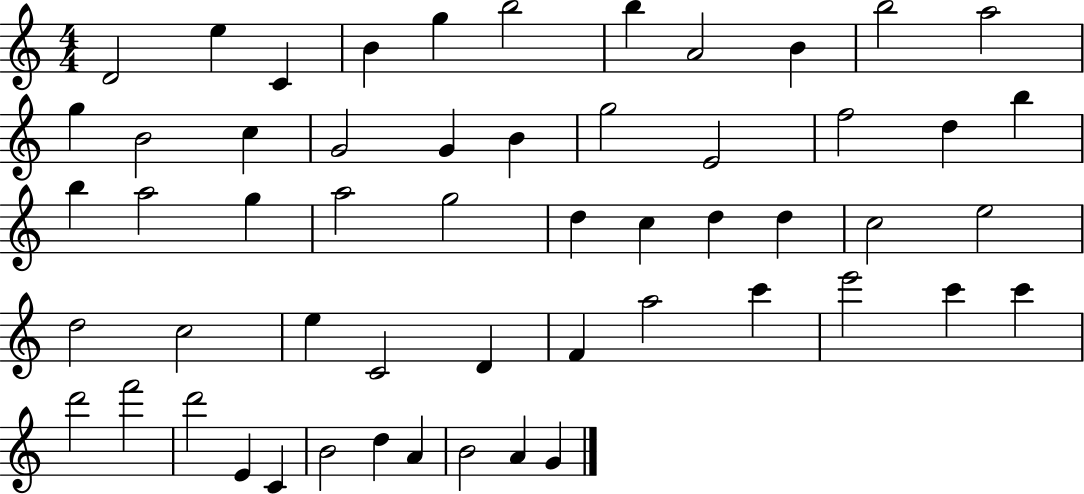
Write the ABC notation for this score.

X:1
T:
M:4/4
L:1/8
K:C
D4 e2 C2 | B2 g2 b4 | b2 A4 B2 | b4 a4 |
g2 B4 c2 | G4 G2 B2 | g4 E4 | f4 d2 b2 |
b2 a4 g2 | a4 g4 | d2 c2 d2 d2 | c4 e4 |
d4 c4 | e2 C4 D2 | F2 a4 c'2 | e'4 c'2 c'2 |
d'4 f'4 | d'4 E2 C2 | B4 d2 A2 | B4 A2 G2 |]